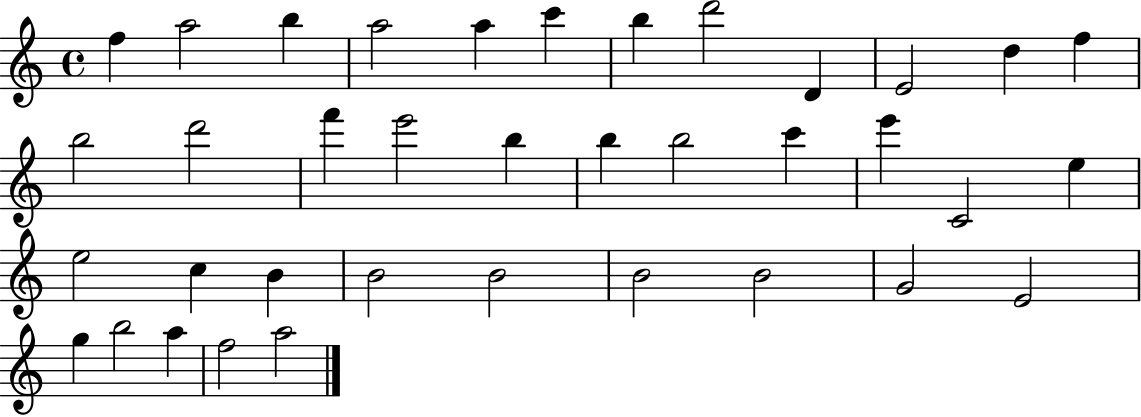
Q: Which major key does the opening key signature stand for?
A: C major